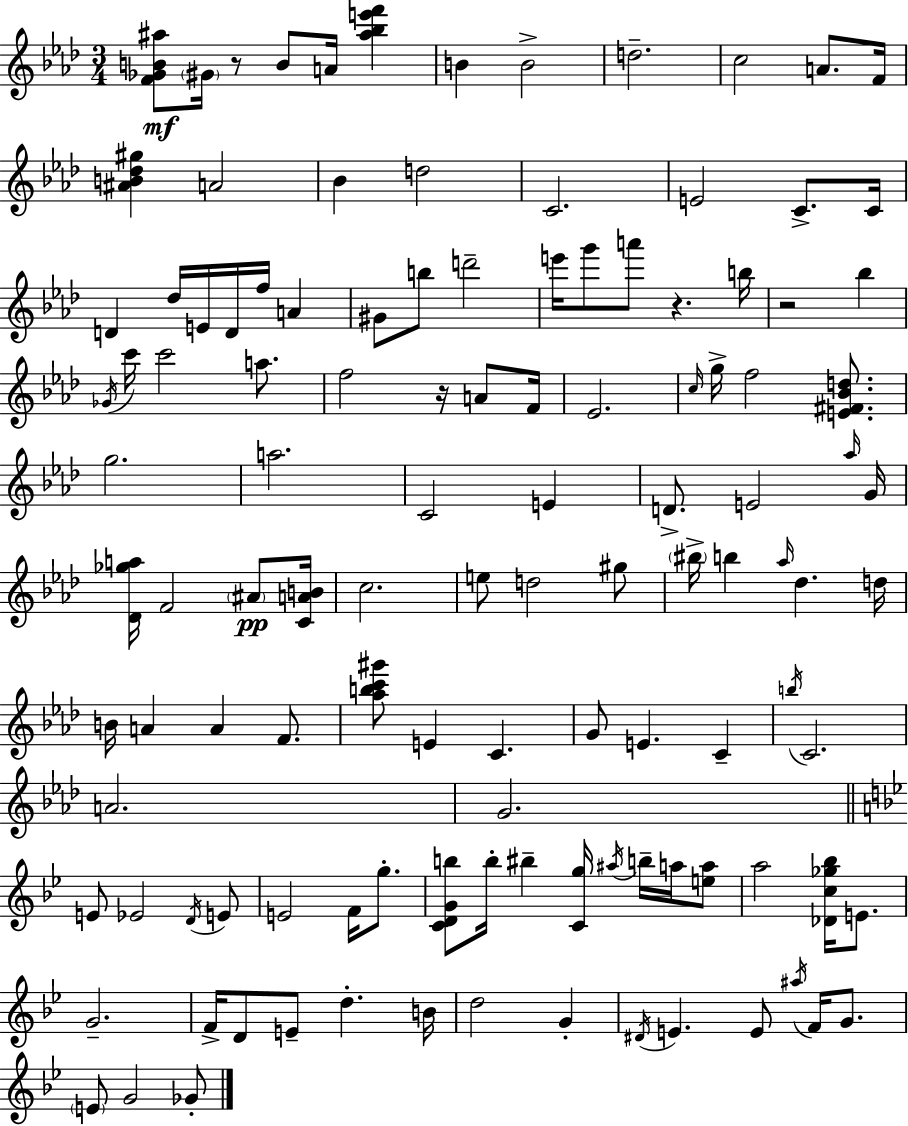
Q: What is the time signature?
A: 3/4